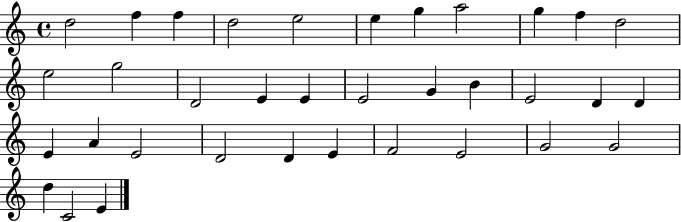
X:1
T:
M:C
L:1/8
K:C
d4 f2 f2 | d4 e4 | e2 g2 a4 | g2 f2 d4 |
e4 g4 | D4 E2 E2 | E4 G2 B2 | E4 D2 D2 |
E2 A2 E4 | D4 D2 E2 | F4 E4 | G4 G4 |
d2 C4 E2 |]